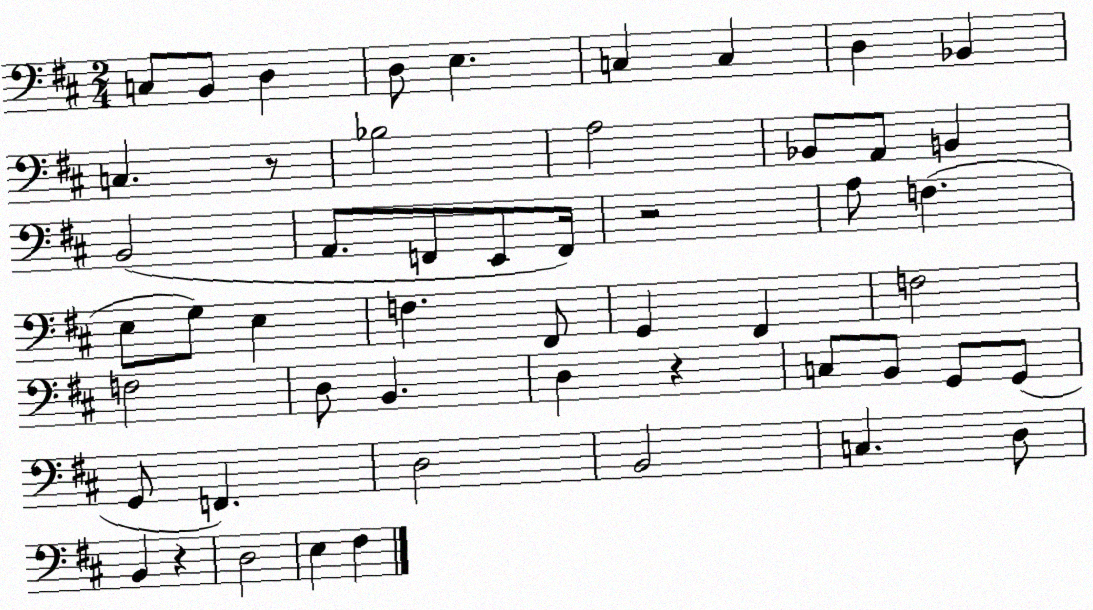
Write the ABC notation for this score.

X:1
T:
M:2/4
L:1/8
K:D clef=bass
=C, B,, D,2 | D, E,3 | =C,2 =C,2 | D,2 _B,,2 |
=C,3 z | _B,4 | A,4 | _B,, A,, =B,,2 |
(B,,4 | A,,3/2 =F,, E,, =F,,/2) | z4 | A, (=F,3 |
E, G,) E,2 | =F,3 ^F,, | G,,2 F,,2 | =F,4 |
=F,4 | D, B,,3 | D,2 z2 | =C, B,, G,, (G,, |
G,, =F,,3) | D,4 | B,,4 | =C,3 D, |
B,,2 z2 | D,4 | E,2 F,2 |]